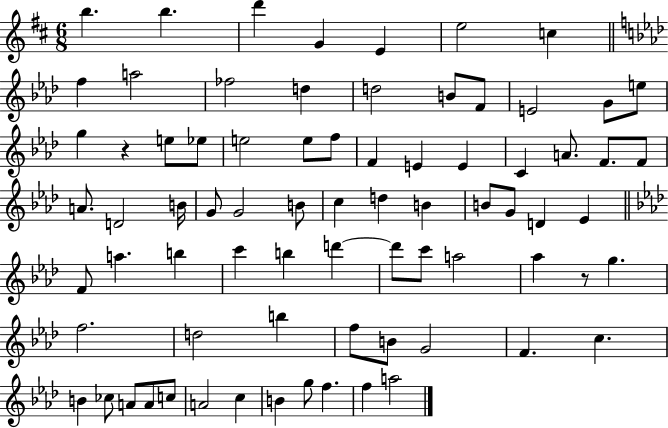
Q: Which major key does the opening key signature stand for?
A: D major